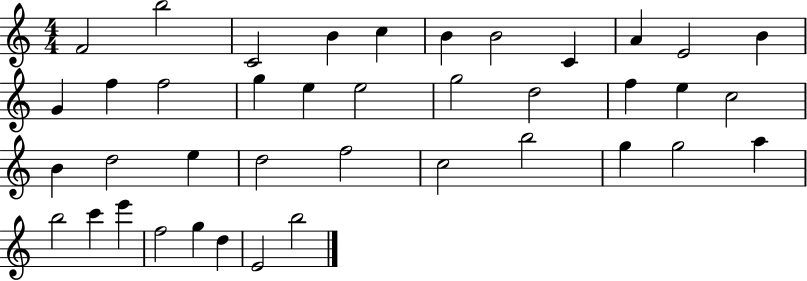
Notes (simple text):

F4/h B5/h C4/h B4/q C5/q B4/q B4/h C4/q A4/q E4/h B4/q G4/q F5/q F5/h G5/q E5/q E5/h G5/h D5/h F5/q E5/q C5/h B4/q D5/h E5/q D5/h F5/h C5/h B5/h G5/q G5/h A5/q B5/h C6/q E6/q F5/h G5/q D5/q E4/h B5/h